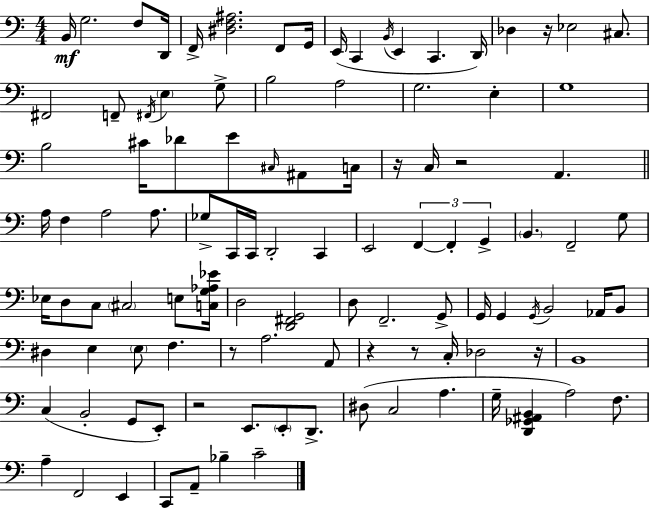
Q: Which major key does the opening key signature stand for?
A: C major